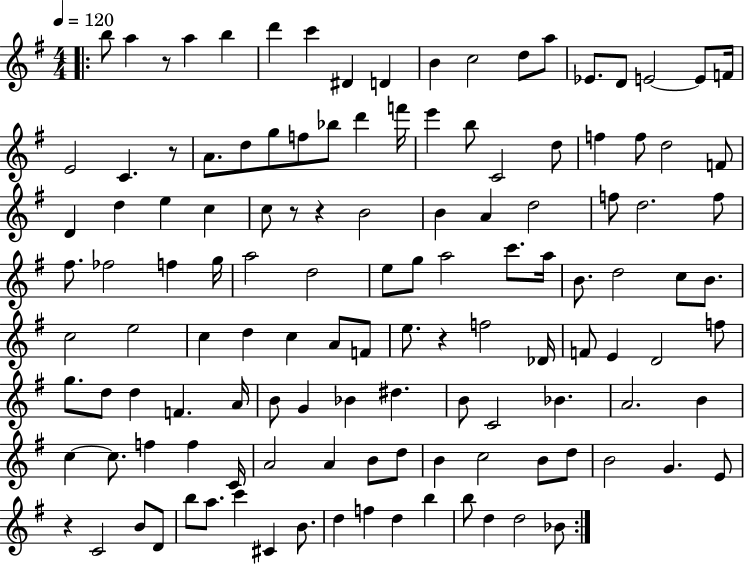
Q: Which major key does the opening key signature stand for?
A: G major